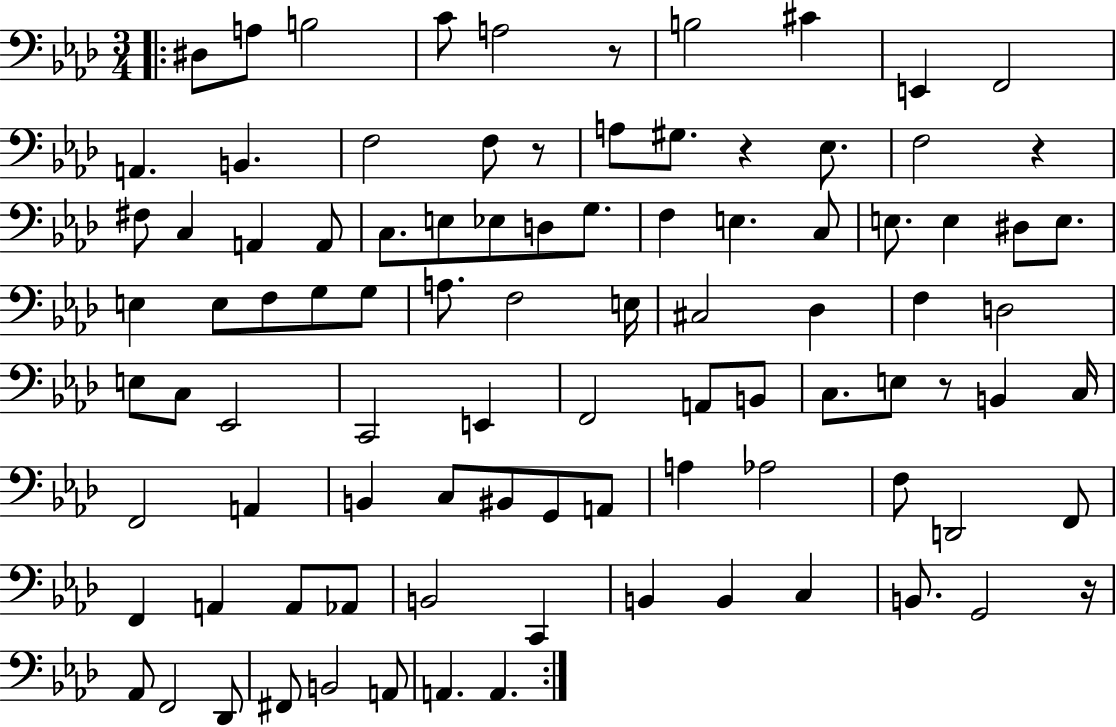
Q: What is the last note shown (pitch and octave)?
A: A2